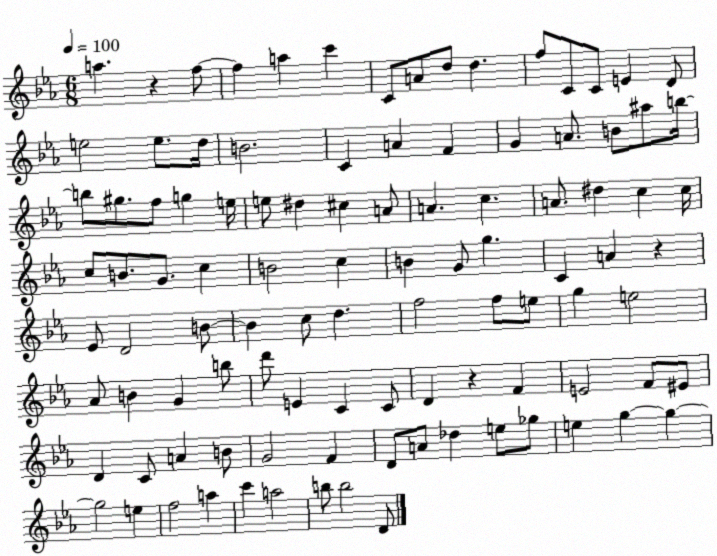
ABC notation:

X:1
T:
M:6/8
L:1/8
Q:1/4=100
K:Eb
=a3 z2 f- | f2 =a2 c'2 | C =A d d3 | f C C =E2 D |
=e4 =e3/2 d/2 | =B6 | C2 =A2 F2 | G2 =A3/2 =B ^a =b/2- |
=b ^g3/2 f =g2 =e/2 | =e ^d2 ^c2 =A | =A3 c3 | =A3/2 ^d2 c2 c/2 |
c =B3/2 G3/2 c2 | =B4 c2 | =B2 G g3 | C2 =A2 z2 |
E D4 =B- | =B2 c d3 | f4 f =e | g2 =e4 |
A =B2 G2 =b | d' =E2 C2 C | D2 z2 F2 | =E4 F ^E |
D2 C =A2 =B | G4 F2 | D =A _d2 =e _g | =e2 g2- g2- |
g4 =e2 | f4 =a2 | c'2 =a4 | =b =b4 D |]